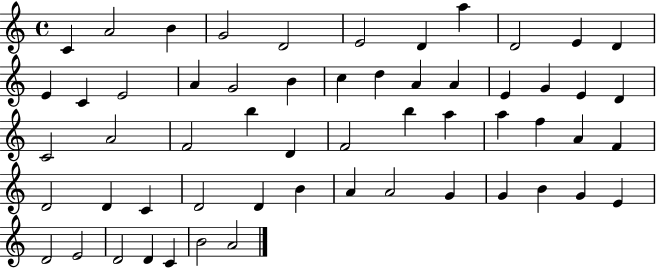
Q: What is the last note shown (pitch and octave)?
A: A4